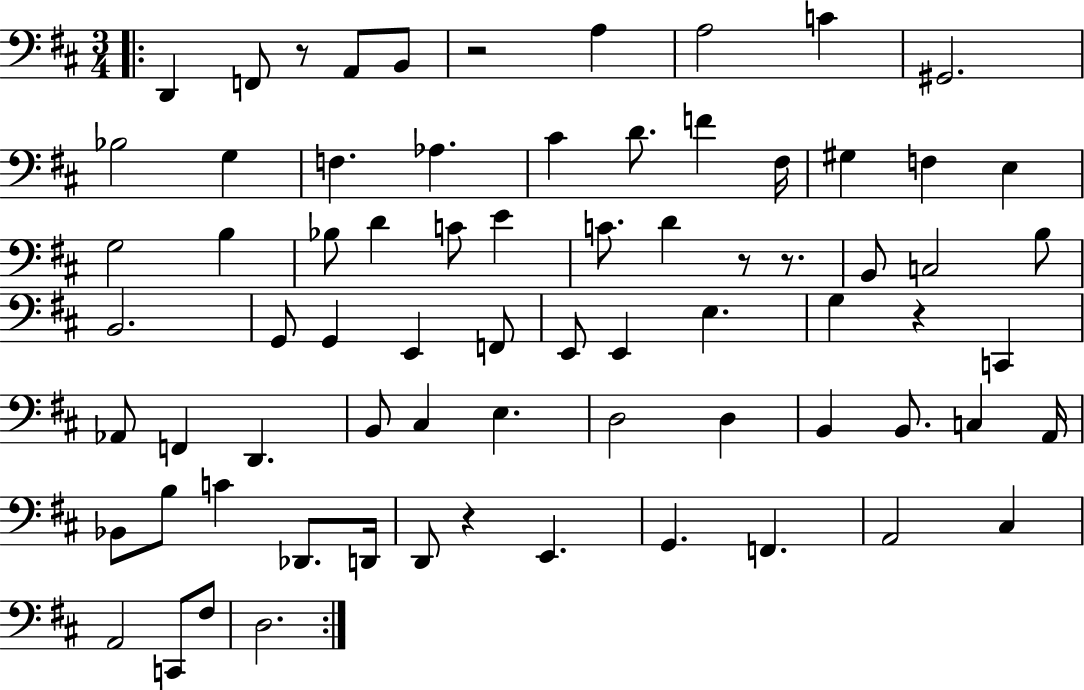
{
  \clef bass
  \numericTimeSignature
  \time 3/4
  \key d \major
  \repeat volta 2 { \bar ".|:" d,4 f,8 r8 a,8 b,8 | r2 a4 | a2 c'4 | gis,2. | \break bes2 g4 | f4. aes4. | cis'4 d'8. f'4 fis16 | gis4 f4 e4 | \break g2 b4 | bes8 d'4 c'8 e'4 | c'8. d'4 r8 r8. | b,8 c2 b8 | \break b,2. | g,8 g,4 e,4 f,8 | e,8 e,4 e4. | g4 r4 c,4 | \break aes,8 f,4 d,4. | b,8 cis4 e4. | d2 d4 | b,4 b,8. c4 a,16 | \break bes,8 b8 c'4 des,8. d,16 | d,8 r4 e,4. | g,4. f,4. | a,2 cis4 | \break a,2 c,8 fis8 | d2. | }
}